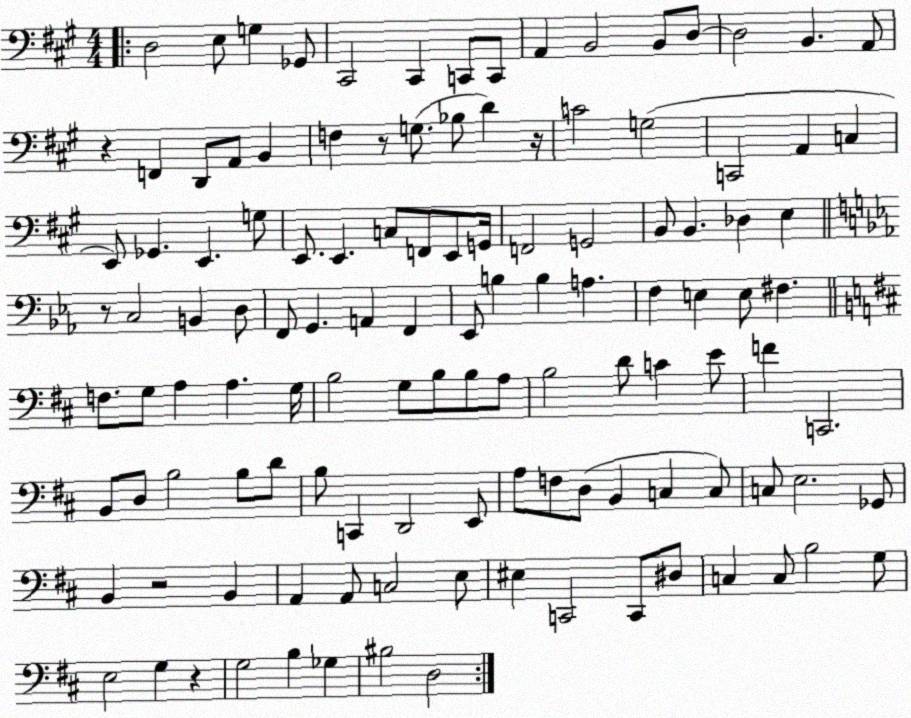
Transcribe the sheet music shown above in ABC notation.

X:1
T:
M:4/4
L:1/8
K:A clef=bass
|: D,4 E, =G,2 _G,, | C,,4 C,,2 =C,, =C,, | A,,2 B,,4 B,, D,- | D,4 B,,3 A,, |
z2 =F,,2 D,, A,, B,,2 | =F,2 z (=G,3/2 _B, D2) z/2 | =C4 (=G,4 | =C,,4 A,,2 =C,2 |
E,,) _G,,3 E,,3 =G, | E,,3/2 E,,3 =C, =F,, E,, =G,,/2 | =F,,4 =G,,4 | B,, B,,3 _D,2 E,2 ||
K:Cm clef=bass
z C,4 =B,,2 D, | F,, G,,3 =A,,2 F,,2 | E,, =B,2 =B,2 =A,3 | F,2 =E,2 =E, ^F,3 ||
K:D clef=bass
=F,3/2 G, A,2 A,3 G,/2 | B,4 G, B, B, A, | B,4 D =C2 E | =F2 =C,,6 |
B,, D, B,4 B, D | B, =C,,2 D,,4 E,, | A, =F, (D, B,,2 =C,2 =C,) | =C, E,6 _G,, |
B,,2 z4 B,,2 | A,,2 A,, =C,4 E, | ^E,2 =C,,4 =C,, ^D, | =C,2 =C, B,4 G, |
E,4 G,2 z2 | G,4 B,2 _G,2 | ^B,4 D,4 :|